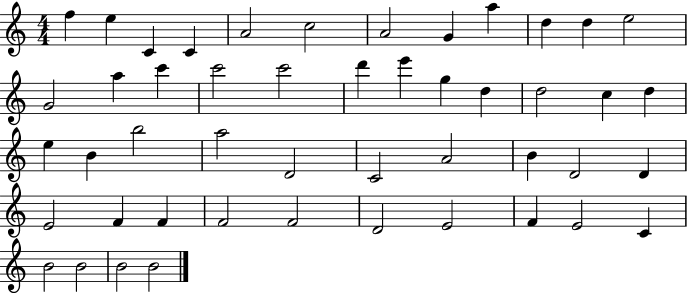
X:1
T:
M:4/4
L:1/8
K:C
f2 e2 C2 C2 | A4 c4 | A4 G2 a2 | d2 d2 e4 |
G4 a2 c'2 | c'4 c'4 | d'2 e'2 g2 d2 | d4 c2 d2 |
e2 B2 b4 | a4 D4 | C4 A4 | B2 D4 D2 |
E4 F2 F2 | F4 F4 | D4 E4 | F2 E4 C2 |
B4 B4 | B4 B4 |]